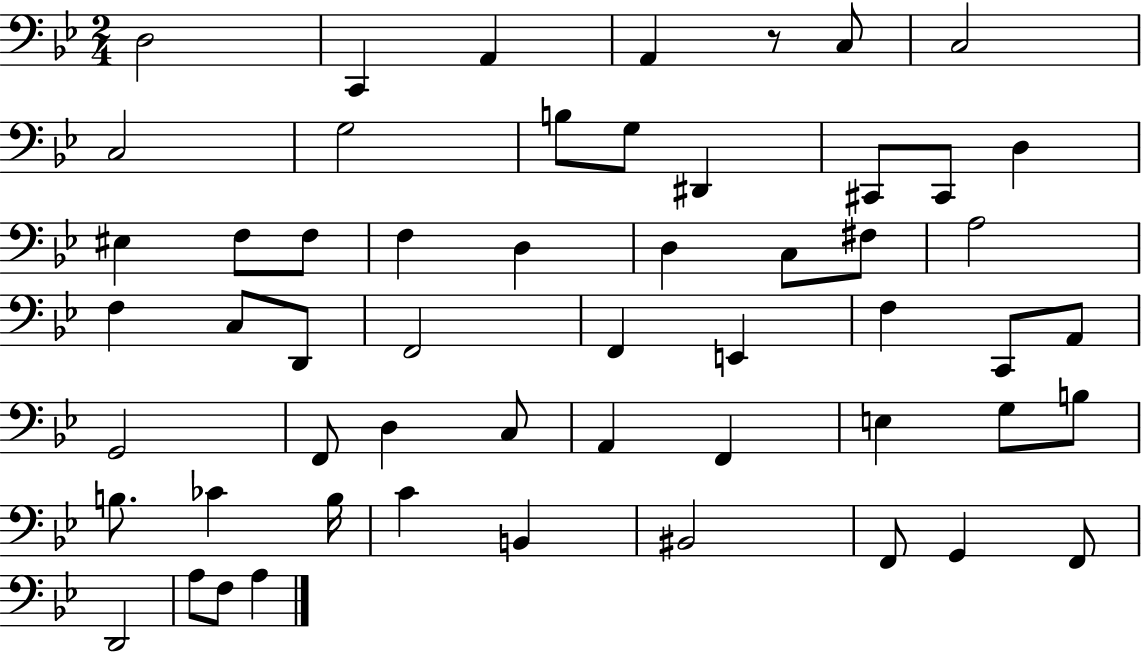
X:1
T:
M:2/4
L:1/8
K:Bb clef=bass
D,4 | C,,2 A,,2 | A,,2 z C, | C,4 |
C,4 | G,4 | =B, G, ^D,,2 | ^C,, ^C,, D,2 |
^E,2 F, F, | F,2 D,2 | D,2 C, ^F, | A,4 |
F,2 C, D,, | F,,4 | F,,2 =E,,2 | F,2 C,, A,, |
G,,4 | F,, D,2 C, | A,,2 F,,2 | =E,2 G, =B, |
=B,3/2 _C2 =B,/2 | C2 =B,,2 | ^B,,4 | F,, G,,2 F,, |
D,,4 | A, F, A,2 |]